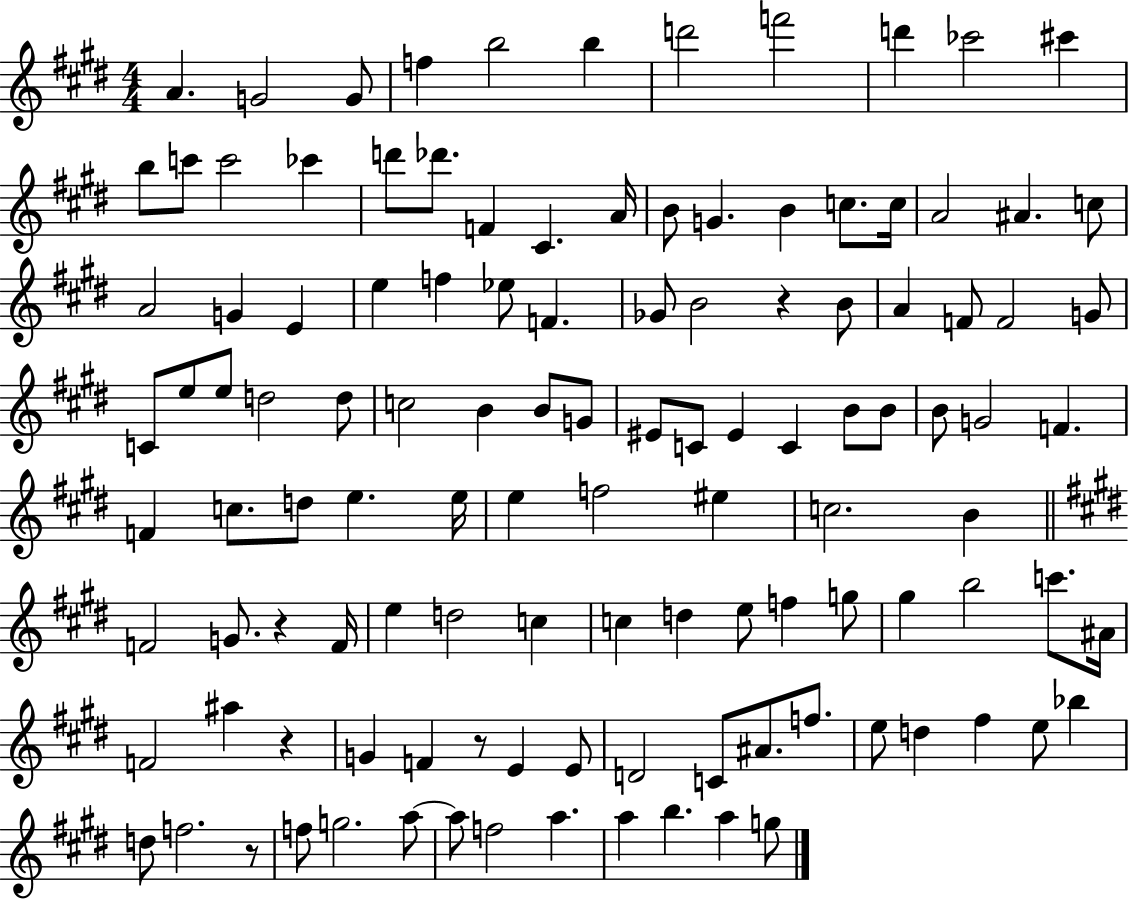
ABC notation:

X:1
T:
M:4/4
L:1/8
K:E
A3 =G4 =G | =f2 b4 b2 | =d'4 =f'4 | =d'2 _c'4 ^c'2 |
b =c' =c'4 _c'2 | =d' _d'3/2 =F2 C3 A/2 | B =G3 B2 =c3/2 =c/2 | A4 ^A3 =c |
A4 =G2 E2 | e2 =f2 _e =F3 | _G B4 z2 B | A2 =F =F4 =G |
=C e e =d4 =d | =c4 B2 B =G | ^E =C ^E2 =C2 B B | B =G4 =F3 |
=F2 =c3/2 =d e3 e/2 | e2 =f4 ^e2 | =c6 B2 ||
K:E
=F4 =G3/2 z2 =F/2 | e2 =d4 =c2 | =c2 =d2 e =f2 =g | g2 b4 =c'3/2 ^A/2 |
=F4 ^a2 z2 | =G2 =F2 z E2 E | =D4 =C ^A3/2 =f3/2 | e =d2 f2 e _b2 |
=d =f6 z | =f =g6 a- | a =f4 a3 | a2 b3 a2 =g |]